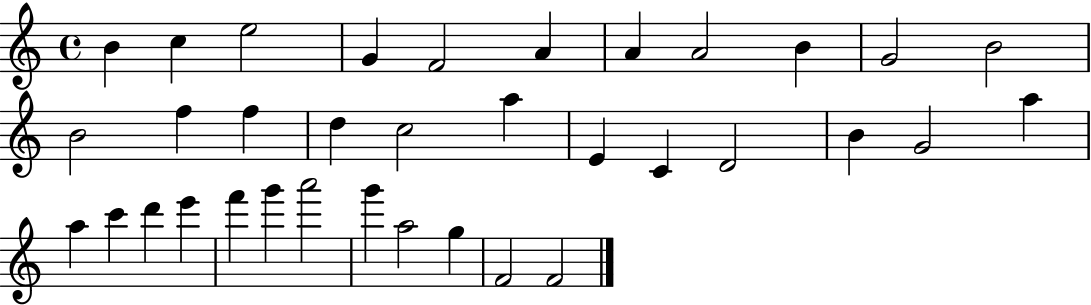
{
  \clef treble
  \time 4/4
  \defaultTimeSignature
  \key c \major
  b'4 c''4 e''2 | g'4 f'2 a'4 | a'4 a'2 b'4 | g'2 b'2 | \break b'2 f''4 f''4 | d''4 c''2 a''4 | e'4 c'4 d'2 | b'4 g'2 a''4 | \break a''4 c'''4 d'''4 e'''4 | f'''4 g'''4 a'''2 | g'''4 a''2 g''4 | f'2 f'2 | \break \bar "|."
}